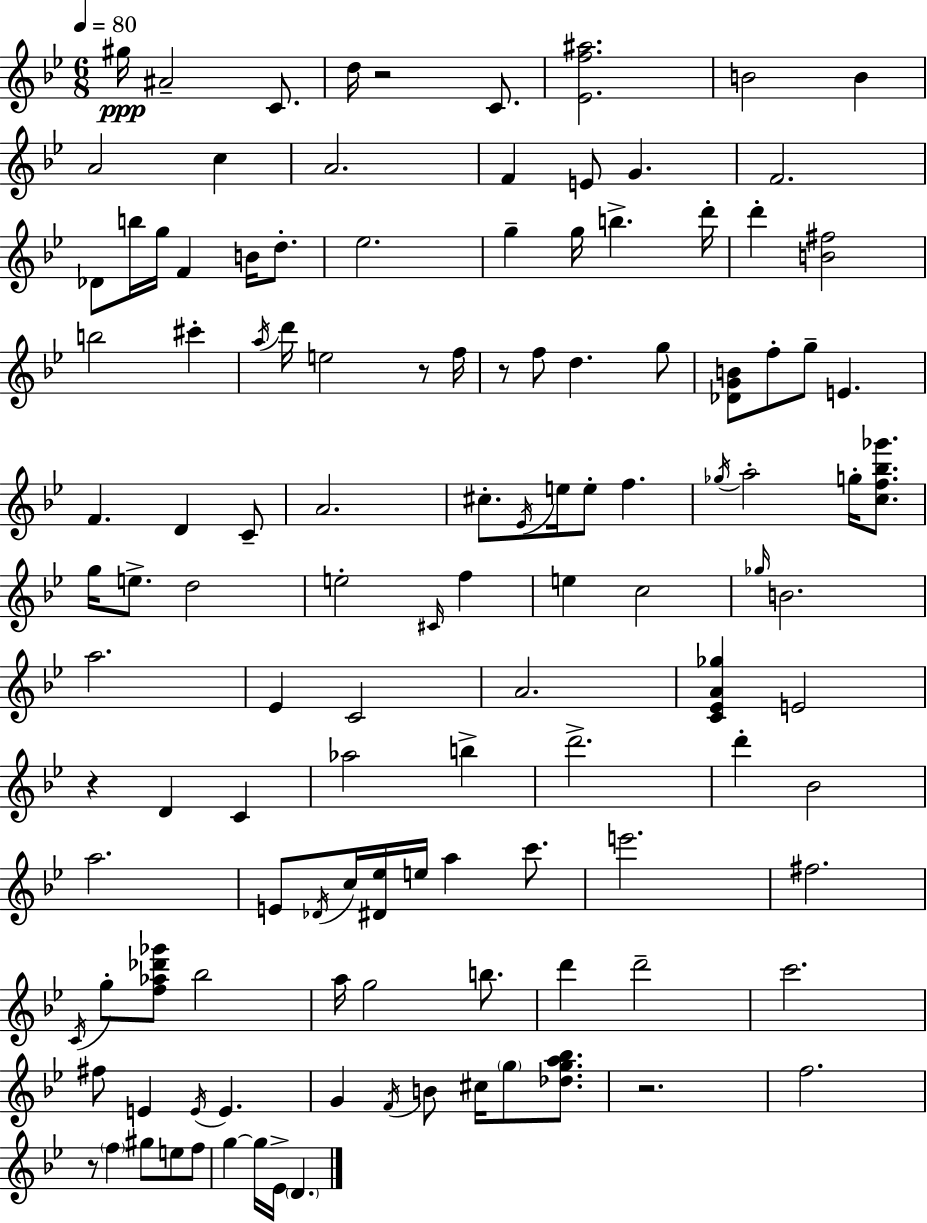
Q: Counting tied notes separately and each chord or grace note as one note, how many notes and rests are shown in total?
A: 122